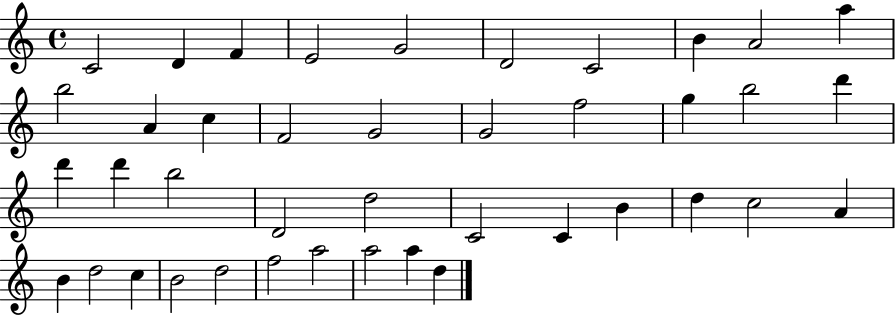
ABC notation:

X:1
T:
M:C
L:1/8
K:C
C4 D2 F2 | E4 G4 | D4 C4 | B2 A4 a2 |
b4 A2 c2 | F4 G4 | G4 f4 | g2 b4 d'2 |
d'2 d'2 b4 | D4 d4 | C4 C2 B2 | d2 c4 A2 |
B2 d4 c2 | B4 d4 | f4 a4 | a4 a2 d2 |]